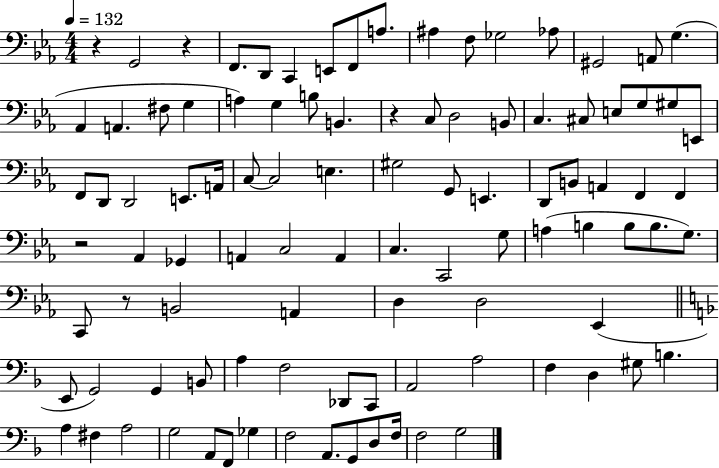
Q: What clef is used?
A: bass